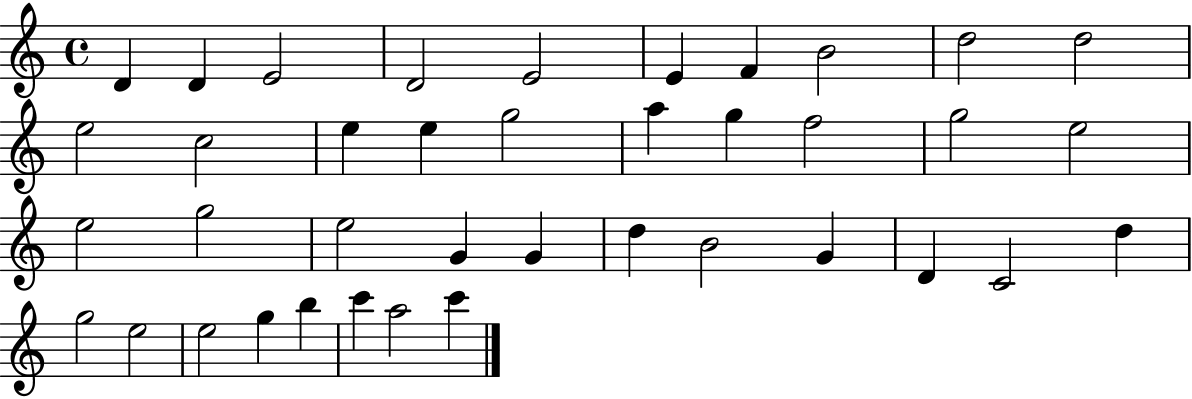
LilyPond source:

{
  \clef treble
  \time 4/4
  \defaultTimeSignature
  \key c \major
  d'4 d'4 e'2 | d'2 e'2 | e'4 f'4 b'2 | d''2 d''2 | \break e''2 c''2 | e''4 e''4 g''2 | a''4 g''4 f''2 | g''2 e''2 | \break e''2 g''2 | e''2 g'4 g'4 | d''4 b'2 g'4 | d'4 c'2 d''4 | \break g''2 e''2 | e''2 g''4 b''4 | c'''4 a''2 c'''4 | \bar "|."
}